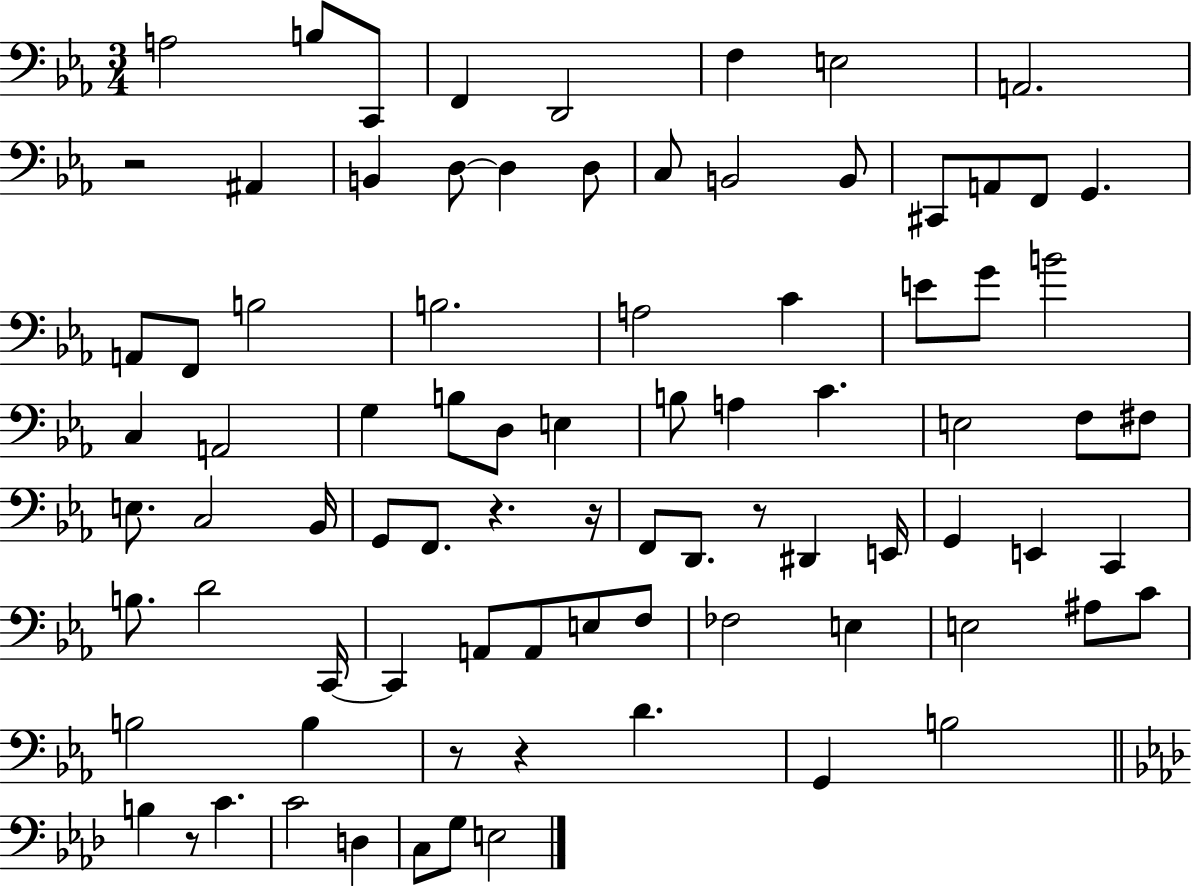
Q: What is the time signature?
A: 3/4